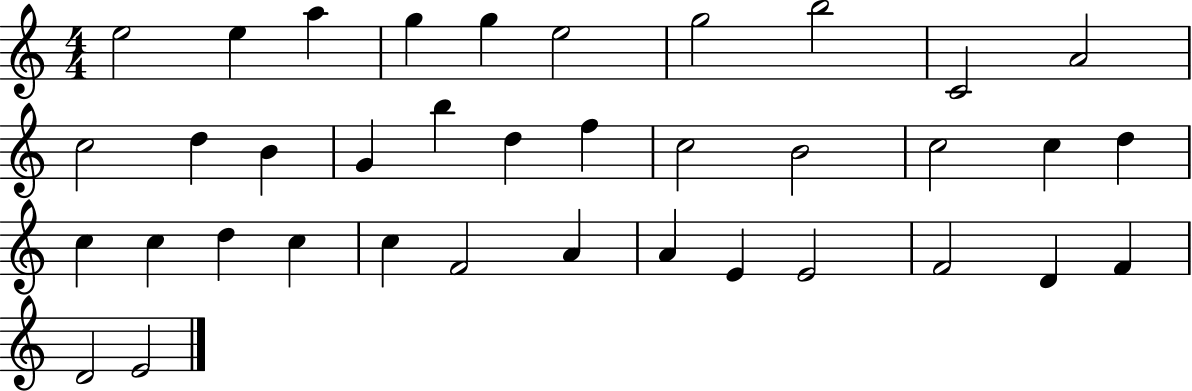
E5/h E5/q A5/q G5/q G5/q E5/h G5/h B5/h C4/h A4/h C5/h D5/q B4/q G4/q B5/q D5/q F5/q C5/h B4/h C5/h C5/q D5/q C5/q C5/q D5/q C5/q C5/q F4/h A4/q A4/q E4/q E4/h F4/h D4/q F4/q D4/h E4/h